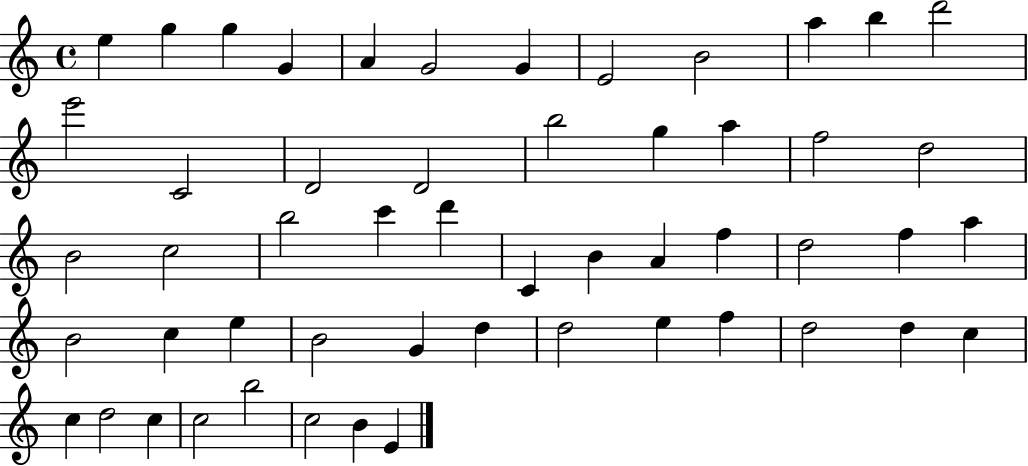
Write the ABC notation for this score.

X:1
T:
M:C
L:1/8
K:C
e2 g2 g2 G2 | A2 G4 G2 | E4 B4 | a2 b2 d'4 |
e'4 C4 | D4 D4 | b4 g2 a2 | f4 d4 |
B4 c4 | b4 c'2 d'2 | C2 B2 A2 f2 | d4 f2 a2 |
B4 c2 e2 | B4 G2 d2 | d4 e2 f2 | d4 d2 c2 |
c2 d4 c2 | c4 b4 | c4 B2 E2 |]